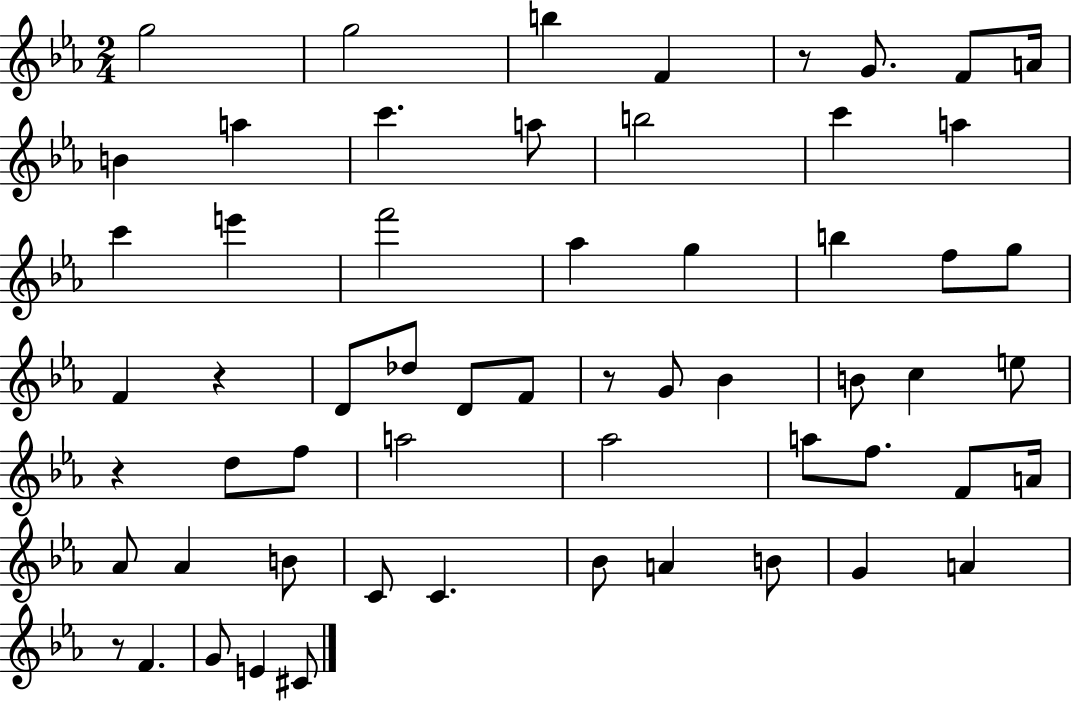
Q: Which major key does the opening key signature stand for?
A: Eb major